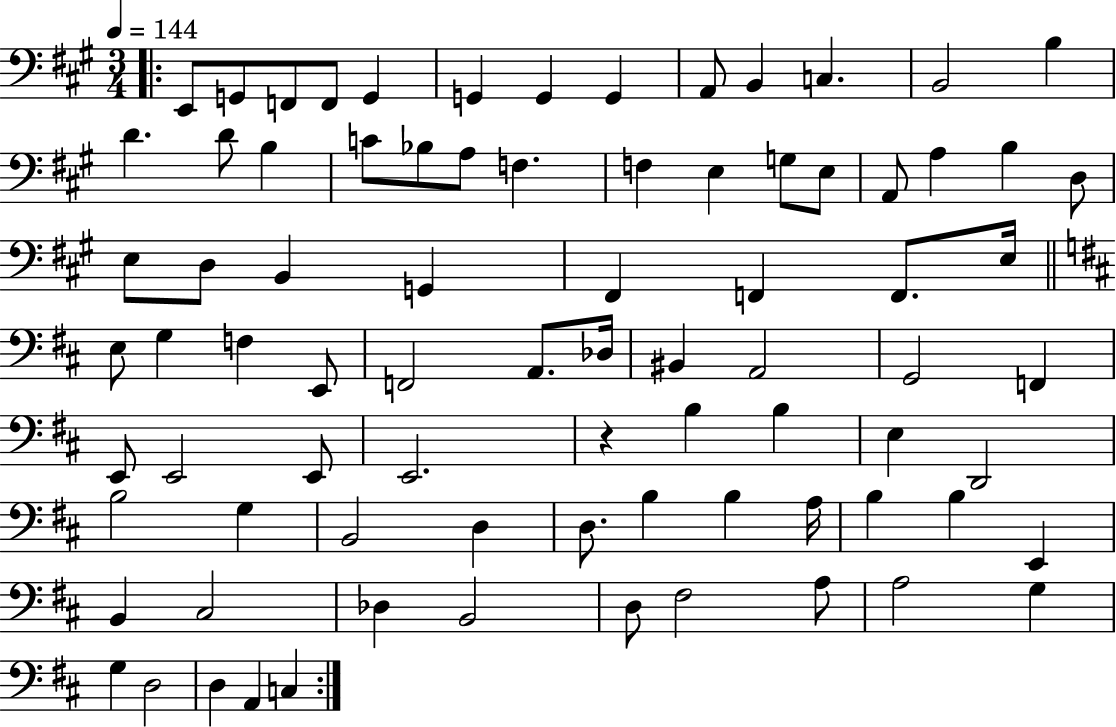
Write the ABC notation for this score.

X:1
T:
M:3/4
L:1/8
Q:1/4=144
K:A clef=bass
|: E,, =G,, =F,, =F,, =G,,2 | =G,,2 =G,,2 =G,,2 | A,, B,,2 =C,3 | B,,4 B,2 |
D3 D B,2 | =C _B, A, =F,3 | =F,2 E,2 =G, E, | A,, A,2 B,2 D, |
E, D, B,,2 =G,,2 | F,,2 =F,,2 =F,,3/2 E,/2 ||
K:Bm clef=bass
E, G,2 =F,2 E,, | =F,,4 A,,3/2 _D,/2 | ^B,,2 A,,4 | G,,4 =F,,2 |
E,, E,,4 E,, | E,,6 | z2 B,2 B,2 | E,2 D,,4 |
B,4 G,2 | B,,4 D,2 | D,3/2 B,2 B,2 A,/2 | B,2 B,2 E,,2 |
B,,2 C,4 | _D,2 B,,4 | D, F,4 A, | A,4 G,2 |
G,2 D,4 | D,2 A,,2 =C,2 :|